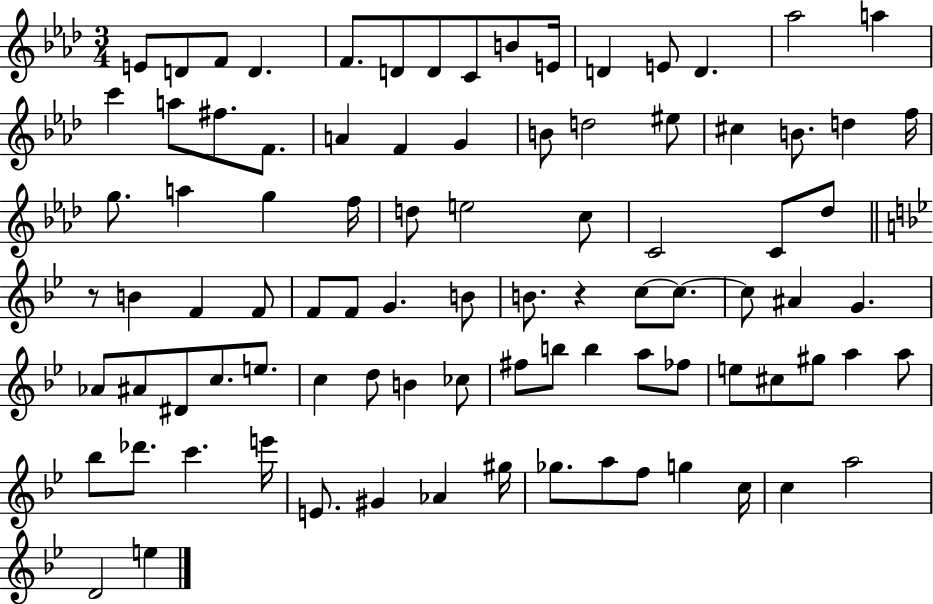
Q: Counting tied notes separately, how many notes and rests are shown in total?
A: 90